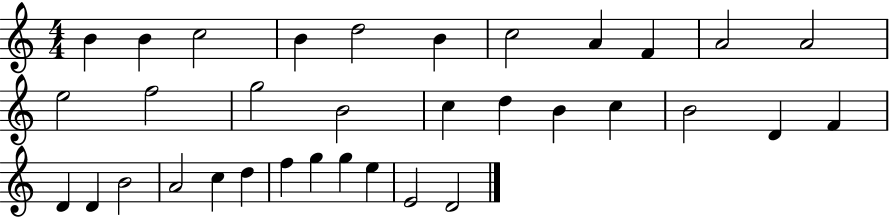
B4/q B4/q C5/h B4/q D5/h B4/q C5/h A4/q F4/q A4/h A4/h E5/h F5/h G5/h B4/h C5/q D5/q B4/q C5/q B4/h D4/q F4/q D4/q D4/q B4/h A4/h C5/q D5/q F5/q G5/q G5/q E5/q E4/h D4/h